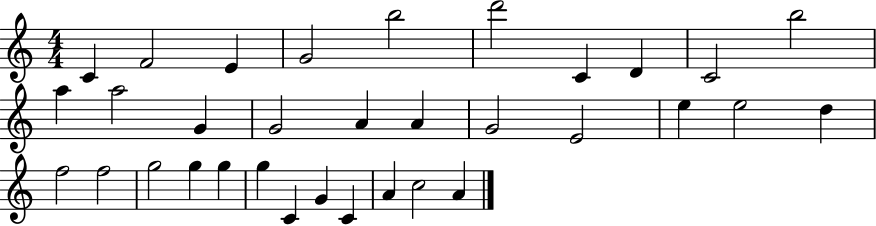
{
  \clef treble
  \numericTimeSignature
  \time 4/4
  \key c \major
  c'4 f'2 e'4 | g'2 b''2 | d'''2 c'4 d'4 | c'2 b''2 | \break a''4 a''2 g'4 | g'2 a'4 a'4 | g'2 e'2 | e''4 e''2 d''4 | \break f''2 f''2 | g''2 g''4 g''4 | g''4 c'4 g'4 c'4 | a'4 c''2 a'4 | \break \bar "|."
}